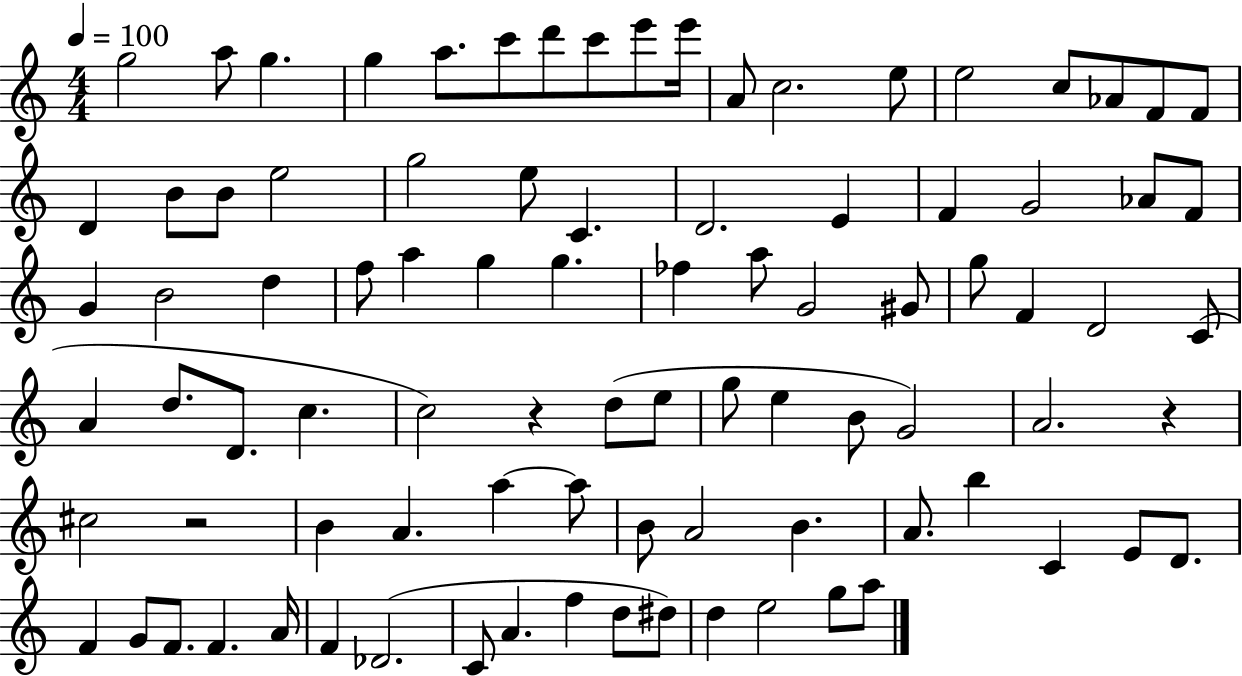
{
  \clef treble
  \numericTimeSignature
  \time 4/4
  \key c \major
  \tempo 4 = 100
  g''2 a''8 g''4. | g''4 a''8. c'''8 d'''8 c'''8 e'''8 e'''16 | a'8 c''2. e''8 | e''2 c''8 aes'8 f'8 f'8 | \break d'4 b'8 b'8 e''2 | g''2 e''8 c'4. | d'2. e'4 | f'4 g'2 aes'8 f'8 | \break g'4 b'2 d''4 | f''8 a''4 g''4 g''4. | fes''4 a''8 g'2 gis'8 | g''8 f'4 d'2 c'8( | \break a'4 d''8. d'8. c''4. | c''2) r4 d''8( e''8 | g''8 e''4 b'8 g'2) | a'2. r4 | \break cis''2 r2 | b'4 a'4. a''4~ a''8 | b'8 a'2 b'4. | a'8. b''4 c'4 e'8 d'8. | \break f'4 g'8 f'8. f'4. a'16 | f'4 des'2.( | c'8 a'4. f''4 d''8 dis''8) | d''4 e''2 g''8 a''8 | \break \bar "|."
}